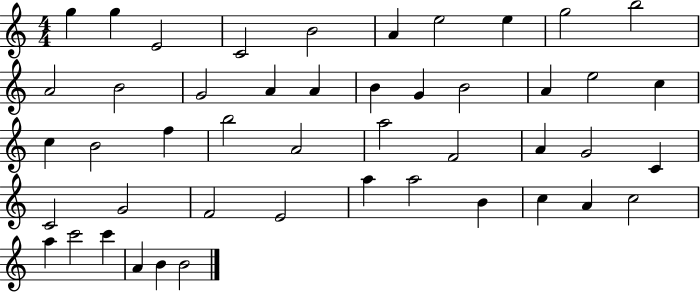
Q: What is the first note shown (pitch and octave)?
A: G5